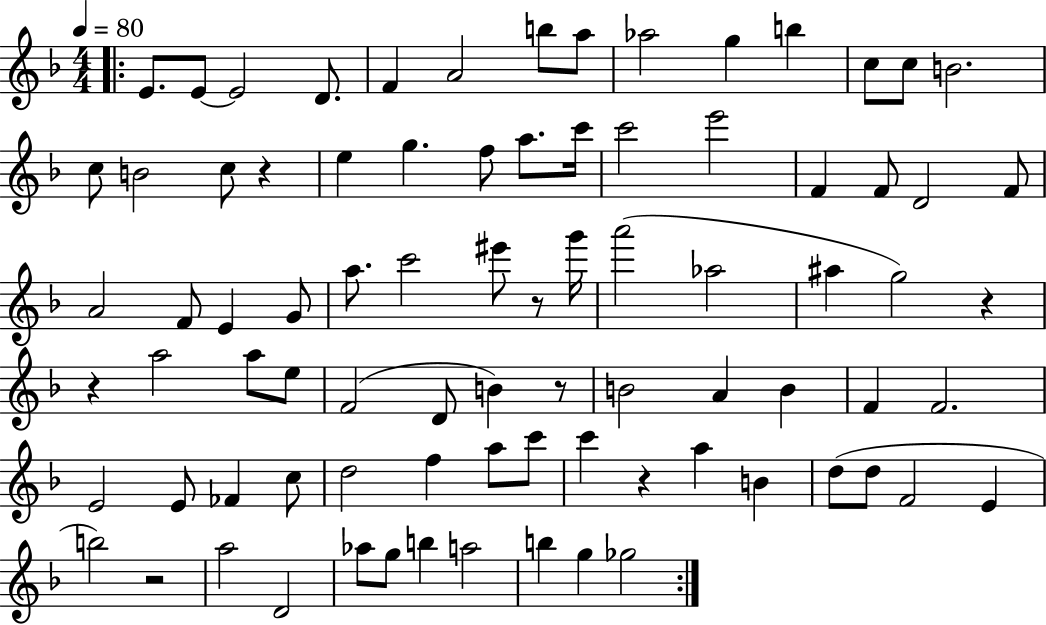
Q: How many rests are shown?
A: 7